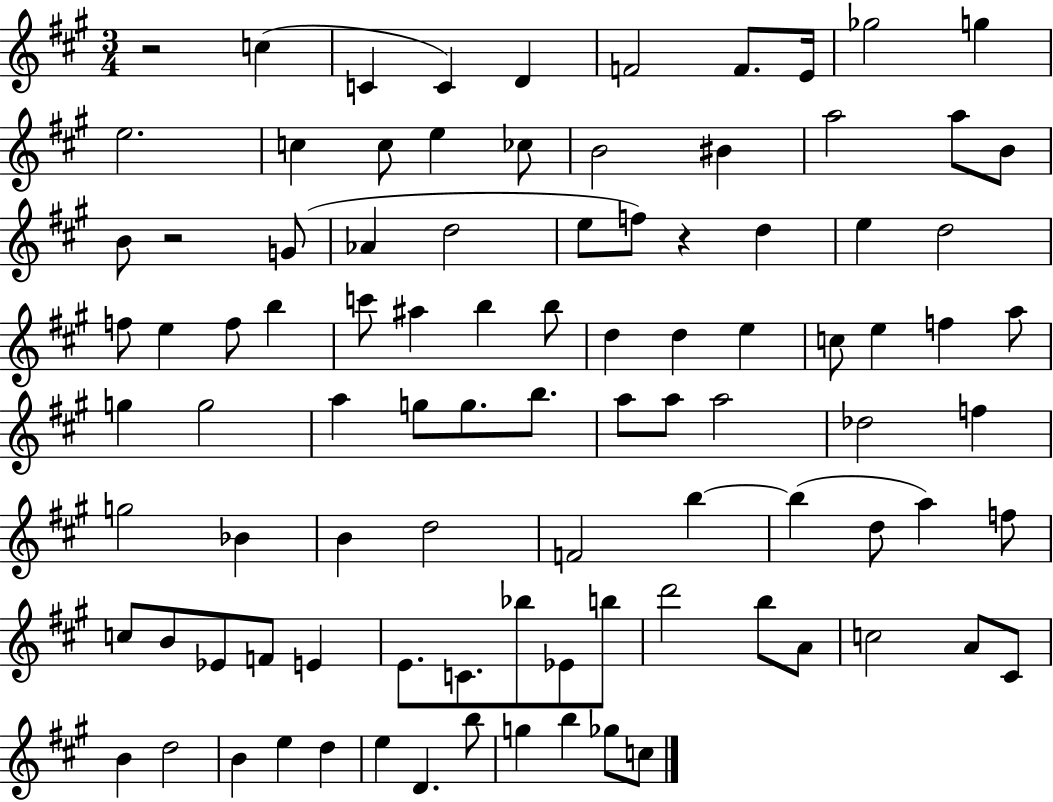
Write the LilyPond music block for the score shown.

{
  \clef treble
  \numericTimeSignature
  \time 3/4
  \key a \major
  r2 c''4( | c'4 c'4) d'4 | f'2 f'8. e'16 | ges''2 g''4 | \break e''2. | c''4 c''8 e''4 ces''8 | b'2 bis'4 | a''2 a''8 b'8 | \break b'8 r2 g'8( | aes'4 d''2 | e''8 f''8) r4 d''4 | e''4 d''2 | \break f''8 e''4 f''8 b''4 | c'''8 ais''4 b''4 b''8 | d''4 d''4 e''4 | c''8 e''4 f''4 a''8 | \break g''4 g''2 | a''4 g''8 g''8. b''8. | a''8 a''8 a''2 | des''2 f''4 | \break g''2 bes'4 | b'4 d''2 | f'2 b''4~ | b''4( d''8 a''4) f''8 | \break c''8 b'8 ees'8 f'8 e'4 | e'8. c'8. bes''8 ees'8 b''8 | d'''2 b''8 a'8 | c''2 a'8 cis'8 | \break b'4 d''2 | b'4 e''4 d''4 | e''4 d'4. b''8 | g''4 b''4 ges''8 c''8 | \break \bar "|."
}